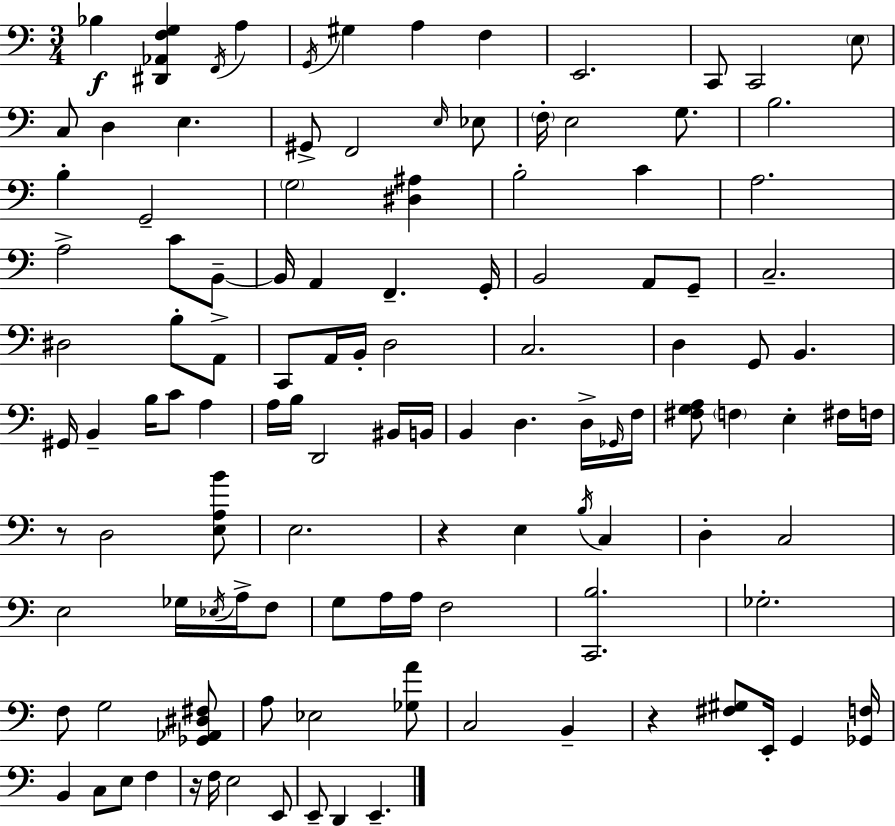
Bb3/q [D#2,Ab2,F3,G3]/q {F2/s} A3/q {G2/s} G#3/q A3/q F3/q E2/h. C2/e C2/h E3/e C3/e D3/q E3/q. G#2/e F2/h {E3/s} Eb3/e F3/s E3/h G3/e. B3/h. B3/q G2/h G3/h [D#3,A#3]/q B3/h C4/q A3/h. A3/h C4/e B2/e B2/s A2/q F2/q. G2/s B2/h A2/e G2/e C3/h. D#3/h B3/e A2/e C2/e A2/s B2/s D3/h C3/h. D3/q G2/e B2/q. G#2/s B2/q B3/s C4/e A3/q A3/s B3/s D2/h B#2/s B2/s B2/q D3/q. D3/s {Gb2/s} F3/s [F#3,G3,A3]/e F3/q E3/q F#3/s F3/s R/e D3/h [E3,A3,B4]/e E3/h. R/q E3/q {B3/s} C3/q D3/q C3/h E3/h Gb3/s {Eb3/s} A3/s F3/e G3/e A3/s A3/s F3/h [C2,B3]/h. Gb3/h. F3/e G3/h [Gb2,Ab2,D#3,F#3]/e A3/e Eb3/h [Gb3,A4]/e C3/h B2/q R/q [F#3,G#3]/e E2/s G2/q [Gb2,F3]/s B2/q C3/e E3/e F3/q R/s F3/s E3/h E2/e E2/e D2/q E2/q.